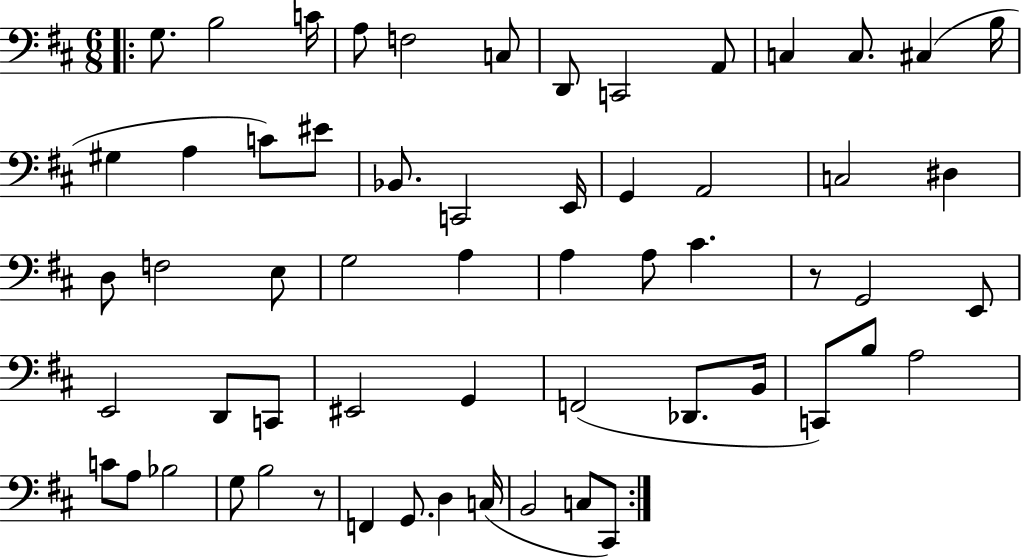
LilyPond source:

{
  \clef bass
  \numericTimeSignature
  \time 6/8
  \key d \major
  \repeat volta 2 { \bar ".|:" g8. b2 c'16 | a8 f2 c8 | d,8 c,2 a,8 | c4 c8. cis4( b16 | \break gis4 a4 c'8) eis'8 | bes,8. c,2 e,16 | g,4 a,2 | c2 dis4 | \break d8 f2 e8 | g2 a4 | a4 a8 cis'4. | r8 g,2 e,8 | \break e,2 d,8 c,8 | eis,2 g,4 | f,2( des,8. b,16 | c,8) b8 a2 | \break c'8 a8 bes2 | g8 b2 r8 | f,4 g,8. d4 c16( | b,2 c8 cis,8) | \break }
}